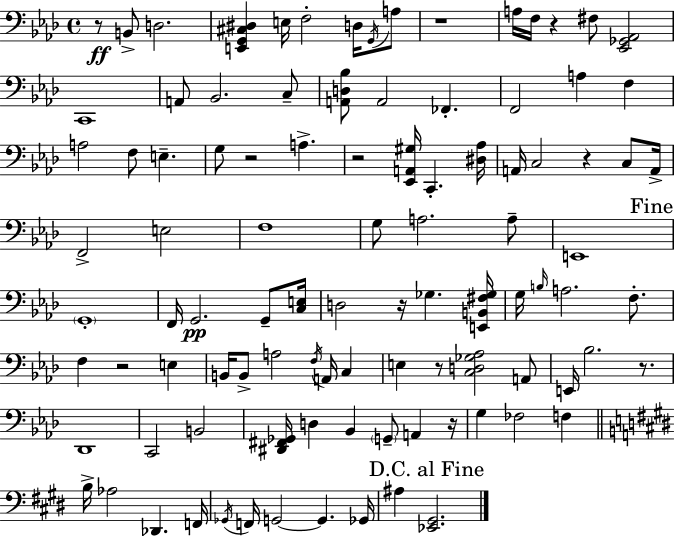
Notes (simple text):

R/e B2/e D3/h. [E2,G2,C#3,D#3]/q E3/s F3/h D3/s {G2/s} A3/e R/w A3/s F3/s R/q F#3/e [Eb2,Gb2,Ab2]/h C2/w A2/e Bb2/h. C3/e [A2,D3,Bb3]/e A2/h Fb2/q. F2/h A3/q F3/q A3/h F3/e E3/q. G3/e R/h A3/q. R/h [Eb2,A2,G#3]/s C2/q. [D#3,Ab3]/s A2/s C3/h R/q C3/e A2/s F2/h E3/h F3/w G3/e A3/h. A3/e E2/w G2/w F2/s G2/h. G2/e [C3,E3]/s D3/h R/s Gb3/q. [E2,B2,F#3,Gb3]/s G3/s {B3/s} A3/h. F3/e. F3/q R/h E3/q B2/s B2/e A3/h {F3/s} A2/s C3/q E3/q R/e [C3,D3,Gb3,Ab3]/h A2/e E2/s Bb3/h. R/e. Db2/w C2/h B2/h [D#2,F#2,Gb2]/s D3/q Bb2/q G2/e A2/q R/s G3/q Fb3/h F3/q B3/s Ab3/h Db2/q. F2/s {Gb2/s} F2/s G2/h G2/q. Gb2/s A#3/q [Eb2,G#2]/h.